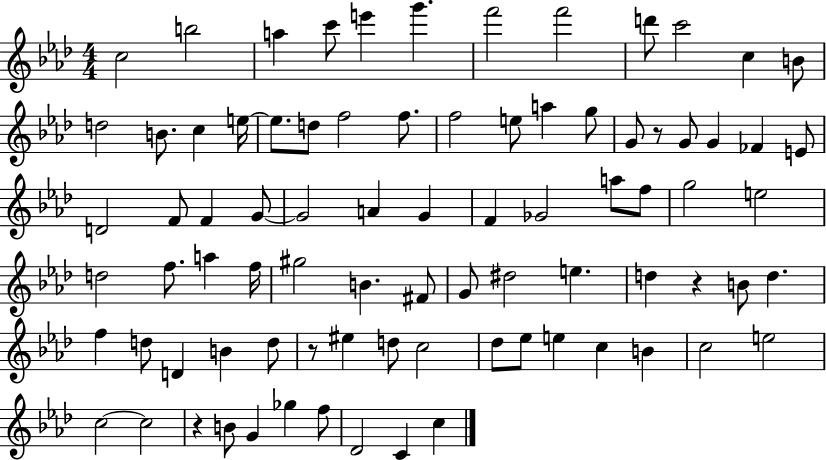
{
  \clef treble
  \numericTimeSignature
  \time 4/4
  \key aes \major
  c''2 b''2 | a''4 c'''8 e'''4 g'''4. | f'''2 f'''2 | d'''8 c'''2 c''4 b'8 | \break d''2 b'8. c''4 e''16~ | e''8. d''8 f''2 f''8. | f''2 e''8 a''4 g''8 | g'8 r8 g'8 g'4 fes'4 e'8 | \break d'2 f'8 f'4 g'8~ | g'2 a'4 g'4 | f'4 ges'2 a''8 f''8 | g''2 e''2 | \break d''2 f''8. a''4 f''16 | gis''2 b'4. fis'8 | g'8 dis''2 e''4. | d''4 r4 b'8 d''4. | \break f''4 d''8 d'4 b'4 d''8 | r8 eis''4 d''8 c''2 | des''8 ees''8 e''4 c''4 b'4 | c''2 e''2 | \break c''2~ c''2 | r4 b'8 g'4 ges''4 f''8 | des'2 c'4 c''4 | \bar "|."
}